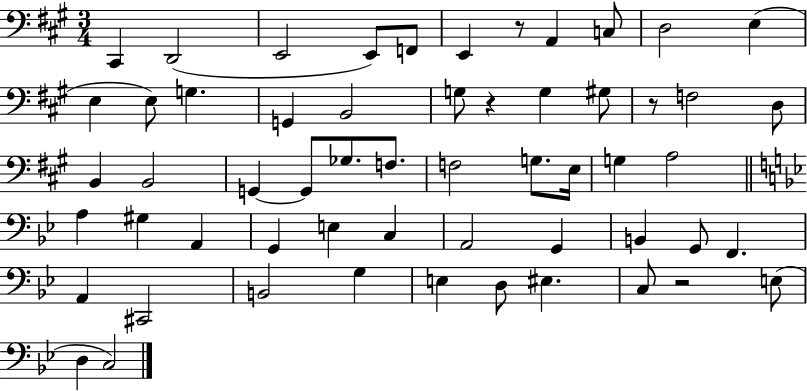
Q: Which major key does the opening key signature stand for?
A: A major